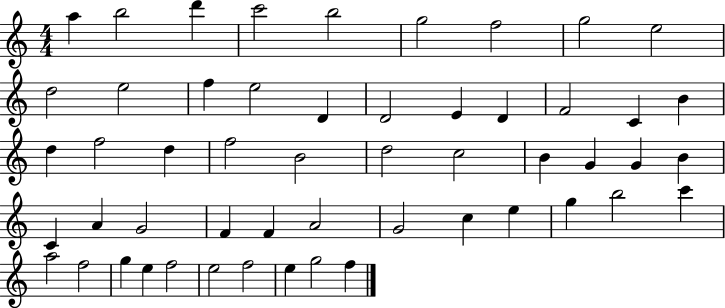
{
  \clef treble
  \numericTimeSignature
  \time 4/4
  \key c \major
  a''4 b''2 d'''4 | c'''2 b''2 | g''2 f''2 | g''2 e''2 | \break d''2 e''2 | f''4 e''2 d'4 | d'2 e'4 d'4 | f'2 c'4 b'4 | \break d''4 f''2 d''4 | f''2 b'2 | d''2 c''2 | b'4 g'4 g'4 b'4 | \break c'4 a'4 g'2 | f'4 f'4 a'2 | g'2 c''4 e''4 | g''4 b''2 c'''4 | \break a''2 f''2 | g''4 e''4 f''2 | e''2 f''2 | e''4 g''2 f''4 | \break \bar "|."
}